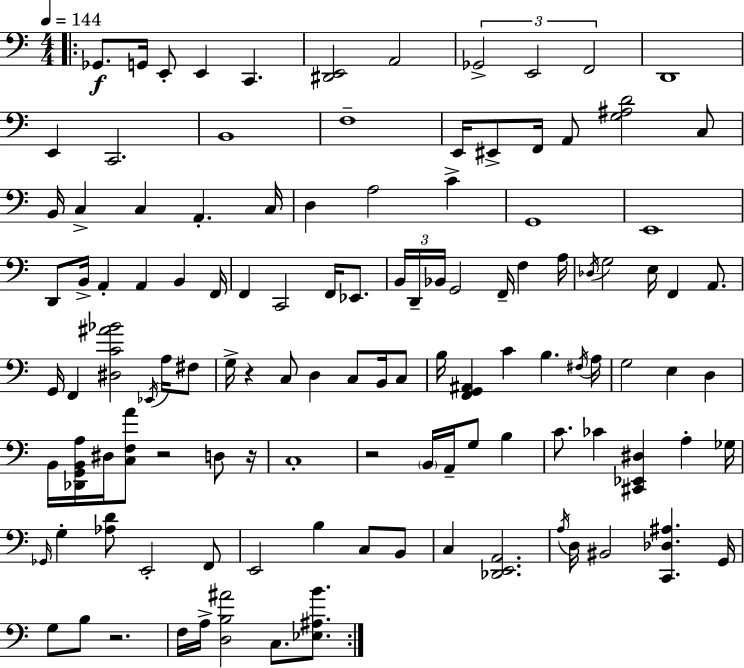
X:1
T:
M:4/4
L:1/8
Q:1/4=144
K:Am clef=bass
|: !f!_G,,3/2 =G,,/2 .E,, E,,2 C,,3 | [^D,,E,,]4 A,,4 | (3!accent!_G,,4 E,,4 F,,4 | D,,8 |
E,,2 C,,6 | B,,8 | !tenuto!F,8 | E,,/2 !accent!^E,, F,,/2 A,, [G,^A,D]4 C, |
B,,/2 !accent!C,2 C,2 .A,,3 C,/2 | D,2 A,4 !accent!C2 | G,,8 | E,,8 |
D,, !accent!B,,/2 .A,,2 A,,2 B,,2 F,,/2 | F,,2 C,,4 F,,/2 _E,,3/2 | (3B,,/2 !tenuto!D,,/2 _B,,/2 G,,4 !tenuto!F,,/2 F,2 A,/2 | {/_D,/2} G,4 E,/2 F,,2 A,,3/2 |
G,,/2 F,,2 [^D,C^A_B]4 {/_E,,/2} =A,/2 ^F, | !accent!G,/2 z2 C, D,2 C, B,,/2 C, | B,/2 [F,,G,,^A,,]2 C2 B,3 {/^F,/2} =A,/2 | G,4 E,2 D,2 |
B,,/2 [_D,,G,,B,,A,]/2 ^D,/2 [C,F,A] z4 =D, z/2 | .C,8 | z4 B,,/2 !tenuto!A,,/2 G, B,2 | C3/2 _C2 [^C,,_E,,^D,]2 .A,2 _G,/2 |
{_G,,/2} .=G,2 [_A,D] .E,,4 F,, | E,,4 B,2 C, B,, | C,2 [_D,,E,,A,,]6 | {/A,/2} D,/2 ^B,,4 [C,,_D,^A,]3 G,,/2 |
G, B, z6 | F,/2 !accent!A,/2 [D,B,^A]4 C,3/2 [_E,^A,B]3/2 :|